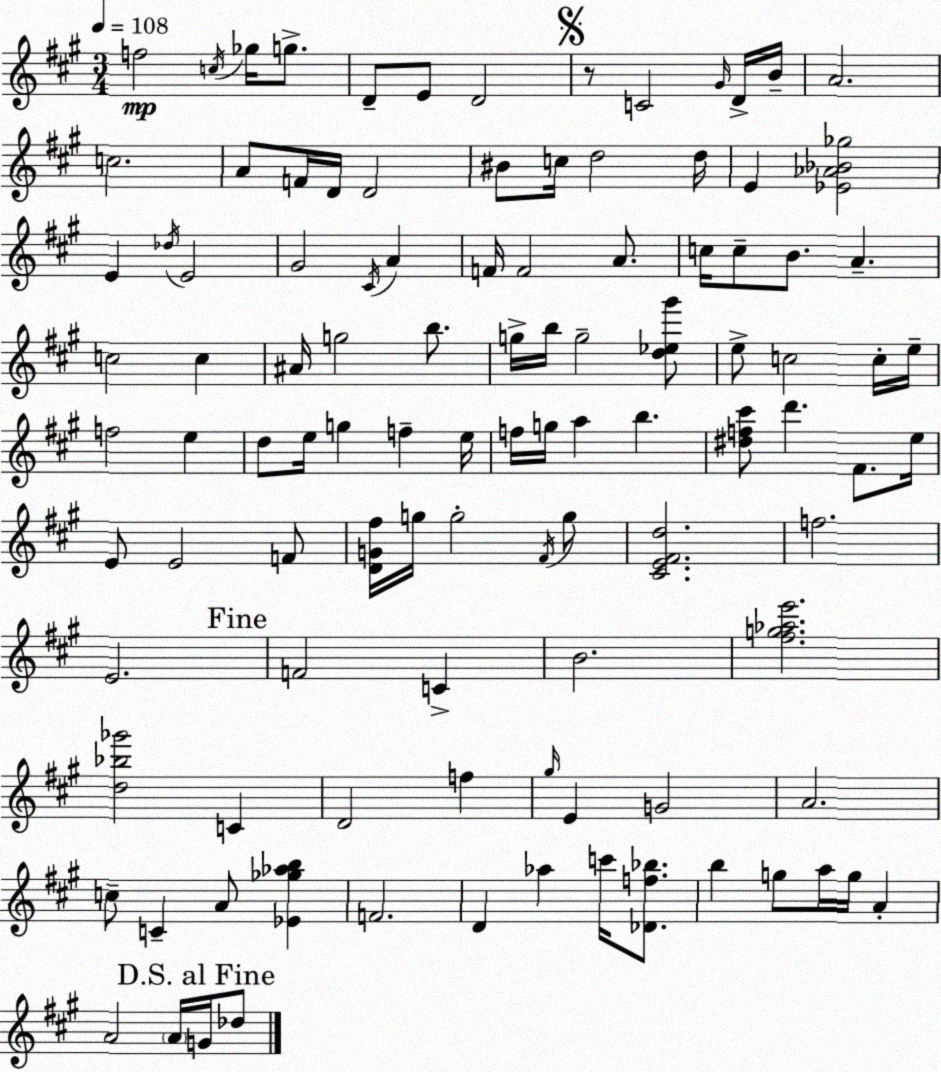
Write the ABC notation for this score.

X:1
T:
M:3/4
L:1/8
Q:1/4=108
K:A
!mp!=f4 {/=c/2} _g/2 !accent!=g3/2 | !tenuto!D E D4 !segno!| z =C4 {G/2} !accent!D/2 !tenuto!B/2 | A6 |
=c6 | A =F/2 D/2 D4 | ^B =c/2 d4 d/2 | E2 [_E_A_B_g]4 |
E2 {/_d/2} E4 | G4 {/C/2} A2 | =F/2 =F4 A3/2 | =c/2 !tenuto!=c B3/2 !tenuto!A3 |
=c4 =c2 | ^A/2 =g4 b3/2 | !accent!=g/2 b/2 !tenuto!=g4 [d_e^g'] | !accent!e =c4 .=c/2 !tenuto!e/2 |
=f4 e2 | d e/2 =g2 !tenuto!=f2 e/2 | =f/2 =g/2 a2 b3 | [^d=fc'] =d'3 ^F3/2 e/2 |
E E4 =F | [D=Gf]/2 =g/2 .=g4 {/F/2} =g | [CEFd]6 | =f6 |
E6 "^Fine"| =F4 !accent!=C2 | B6 | [f=g_ae']6 |
[d_b_g']4 =C2 | D4 =f2 | {g/2} E2 =G4 | A6 |
!tenuto!=c !tenuto!=C2 A [_E_g_ab]2 | =F6 | D2 _a2 =c'/2 [_D=f_b]3/2 | b2 =g a/2 =g/2 .A2 |
A4 A/2 =G/2 _d "^D.S. al Fine"|]